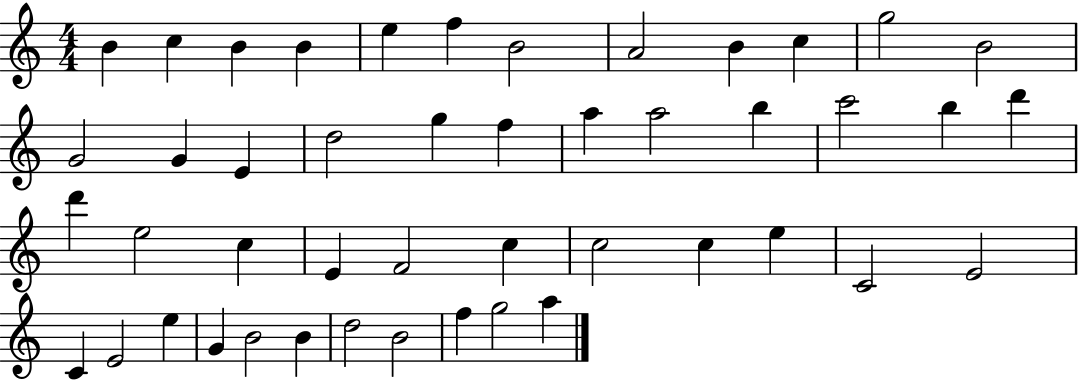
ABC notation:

X:1
T:
M:4/4
L:1/8
K:C
B2 c2 B2 B2 | e2 f2 B4 | A4 B2 c2 | g4 B4 |
G4 G2 E2 | d4 g2 f2 | a2 a4 b2 | c'4 b2 d'2 |
d'2 e4 c2 | E2 F4 c2 | c4 c2 e2 | C4 E4 |
C2 E4 e2 | G2 B4 B2 | d4 B4 | f2 g4 a2 |]